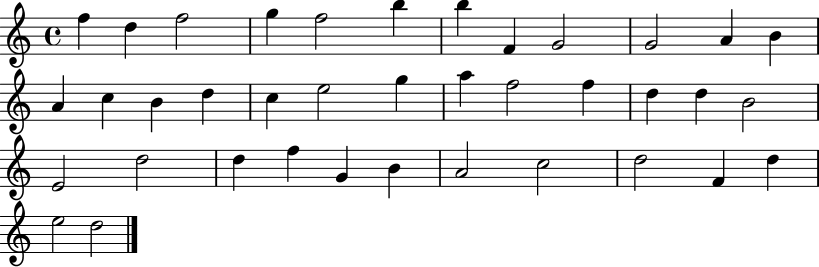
F5/q D5/q F5/h G5/q F5/h B5/q B5/q F4/q G4/h G4/h A4/q B4/q A4/q C5/q B4/q D5/q C5/q E5/h G5/q A5/q F5/h F5/q D5/q D5/q B4/h E4/h D5/h D5/q F5/q G4/q B4/q A4/h C5/h D5/h F4/q D5/q E5/h D5/h